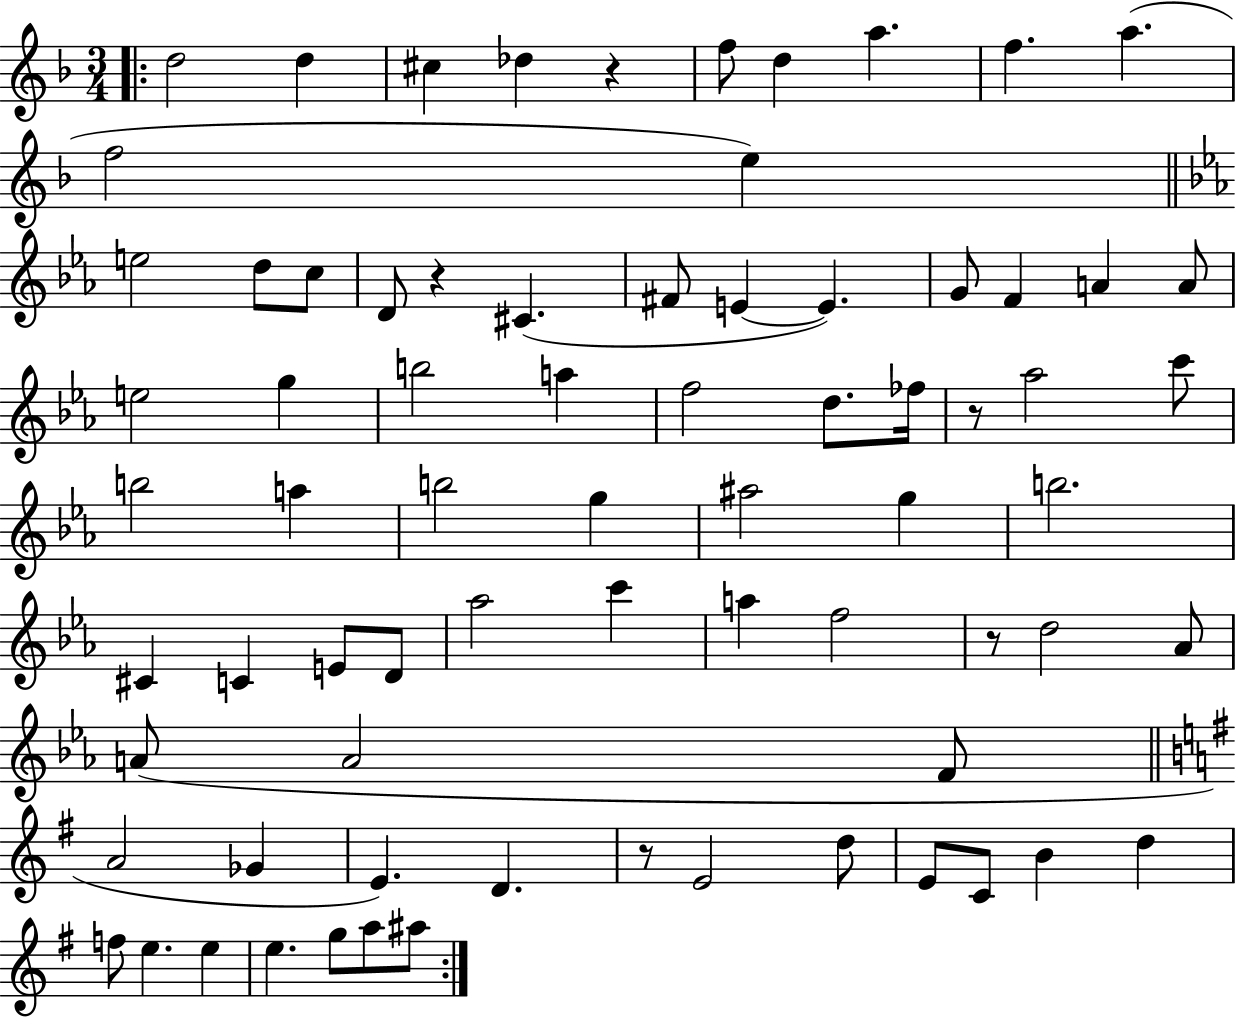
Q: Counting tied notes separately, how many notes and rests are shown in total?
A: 74